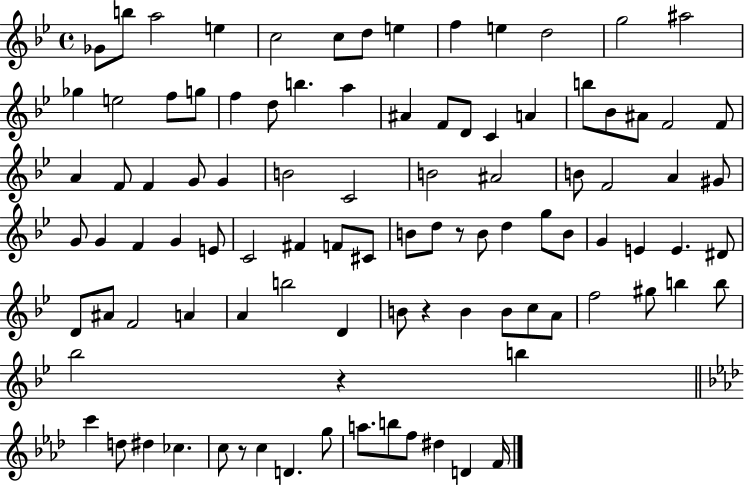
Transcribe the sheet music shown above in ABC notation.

X:1
T:
M:C
L:1/8
K:Bb
_G =b a4 =e2 | c4 c d =e2 | f2 =e2 d4 | g4 ^a4 |
_g2 =e4 f =g | f2 d =b3 a2 | ^A2 F D C2 =A2 | =b _B ^A F4 F |
A2 F F2 G G2 | =B4 C4 | =B4 ^A4 | =B F4 A2 ^G |
G G2 F2 G2 =E | C4 ^F2 =F ^C | =B d z =B d2 g =B | G2 =E2 =E3 ^D |
D ^A F4 =A2 | A2 =b4 D2 | =B z2 =B2 =B c A | f4 ^g =b2 =b |
b4 z2 =b2 ||
K:Ab
c'2 =d ^d2 _c3 | c z c2 =D3 g | =a3/2 =b f ^d2 =D2 F/2 |]